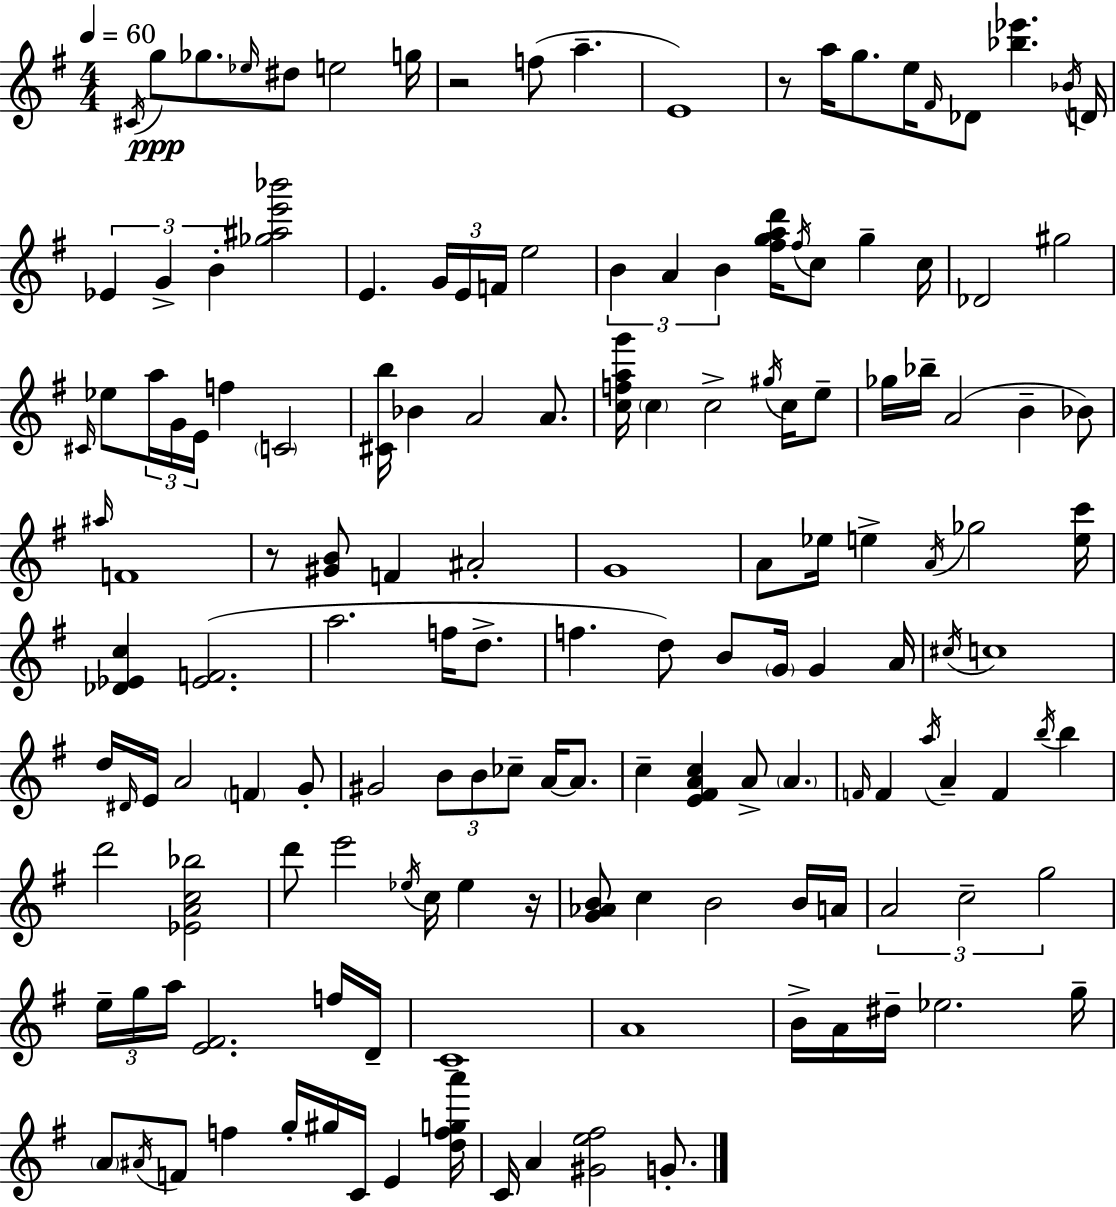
{
  \clef treble
  \numericTimeSignature
  \time 4/4
  \key e \minor
  \tempo 4 = 60
  \acciaccatura { cis'16 }\ppp g''8 ges''8. \grace { ees''16 } dis''8 e''2 g''16 | r2 f''8( a''4.-- | e'1) | r8 a''16 g''8. e''16 \grace { fis'16 } des'8 <bes'' ees'''>4. \acciaccatura { bes'16 } d'16 | \break \tuplet 3/2 { ees'4 g'4-> b'4-. } <ges'' ais'' e''' bes'''>2 | e'4. \tuplet 3/2 { g'16 e'16 f'16 } e''2 | \tuplet 3/2 { b'4 a'4 b'4 } <fis'' g'' a'' d'''>16 \acciaccatura { fis''16 } c''8 g''4-- c''16 | des'2 gis''2 | \break \grace { cis'16 } ees''8 \tuplet 3/2 { a''16 g'16 e'16 } f''4 \parenthesize c'2 | <cis' b''>16 bes'4 a'2 a'8. | <c'' f'' a'' g'''>16 \parenthesize c''4 c''2-> \acciaccatura { gis''16 } c''16 e''8-- | ges''16 bes''16-- a'2( b'4-- bes'8) | \break \grace { ais''16 } f'1 | r8 <gis' b'>8 f'4 ais'2-. | g'1 | a'8 ees''16 e''4-> \acciaccatura { a'16 } ges''2 <e'' c'''>16 | \break <des' ees' c''>4 <ees' f'>2.( | a''2. f''16 d''8.-> | f''4. d''8) b'8 \parenthesize g'16 g'4 a'16 | \acciaccatura { cis''16 } c''1 | \break d''16 \grace { dis'16 } e'16 a'2 \parenthesize f'4 g'8-. | gis'2 \tuplet 3/2 { b'8 b'8 ces''8-- } a'16~ a'8. | c''4-- <e' fis' a' c''>4 a'8-> \parenthesize a'4. | \grace { f'16 } f'4 \acciaccatura { a''16 } a'4-- f'4 \acciaccatura { b''16 } b''4 | \break d'''2 <ees' a' c'' bes''>2 | d'''8 e'''2 \acciaccatura { ees''16 } c''16 ees''4 r16 | <g' aes' b'>8 c''4 b'2 b'16 a'16 | \tuplet 3/2 { a'2 c''2-- g''2 } | \break \tuplet 3/2 { e''16-- g''16 a''16 } <e' fis'>2. f''16 d'16-- | c'1-- | a'1 | b'16-> a'16 dis''16-- ees''2. g''16-- | \break \parenthesize a'8 \acciaccatura { ais'16 } f'8 f''4 g''16-. gis''16 c'16 e'4 <d'' f'' g'' a'''>16 | c'16 a'4 <gis' e'' fis''>2 g'8.-. | \bar "|."
}